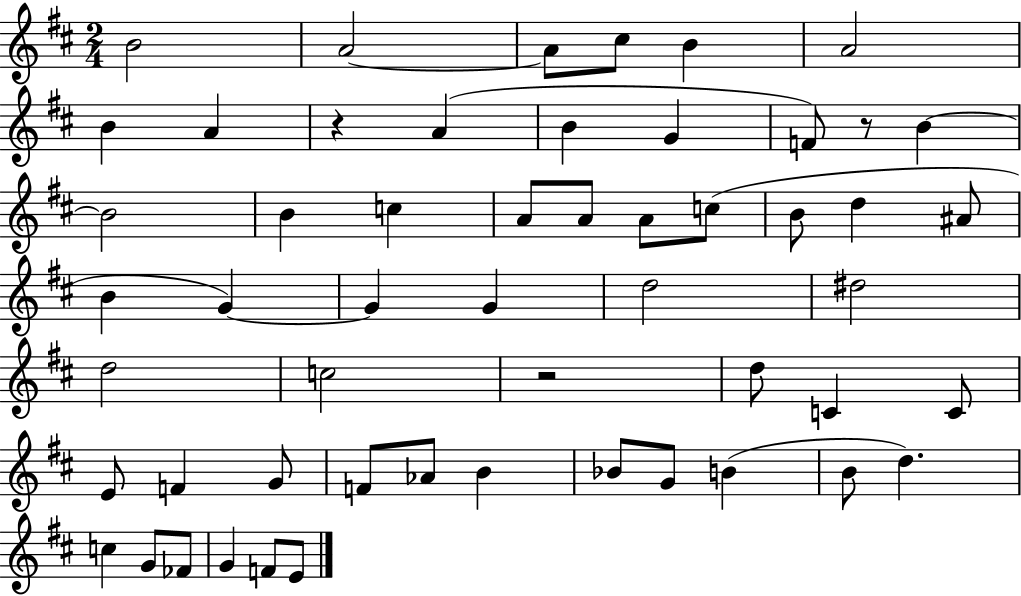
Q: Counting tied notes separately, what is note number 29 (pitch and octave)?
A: D#5